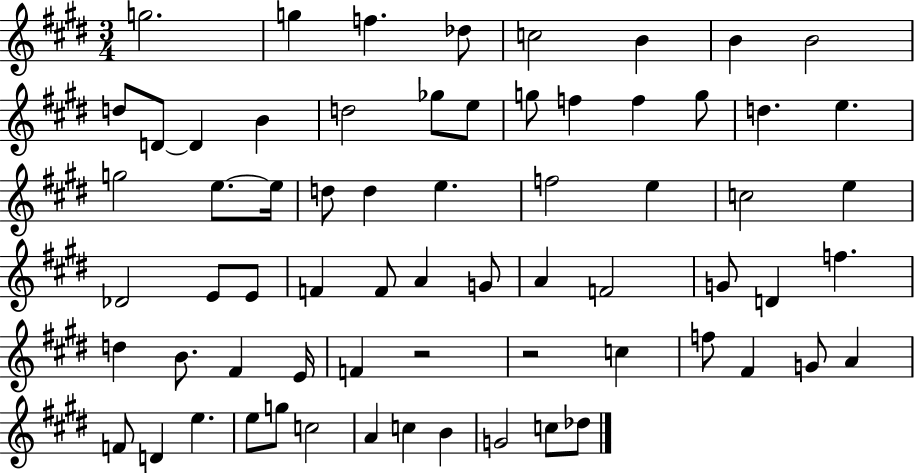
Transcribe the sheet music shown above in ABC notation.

X:1
T:
M:3/4
L:1/8
K:E
=g6 | =g2 =f3 _d | =c4 B2 | B2 B4 |
=d =D- =D2 B2 | =d4 _g e | =g =f2 =f2 =g | =d3 e3 |
=g4 e3/2- e/2 | =d =d2 e3 | =f4 e2 | =c4 e2 |
_D4 E E | =F2 =F A2 =G | A2 =F4 | =G =D2 =f3 |
=d2 B3/2 F2 E/2 | =F2 z4 | z4 =c2 | =f ^F2 =G A2 |
=F =D2 e3 | e =g =c4 | A2 =c2 B2 | =G4 =c _d |]